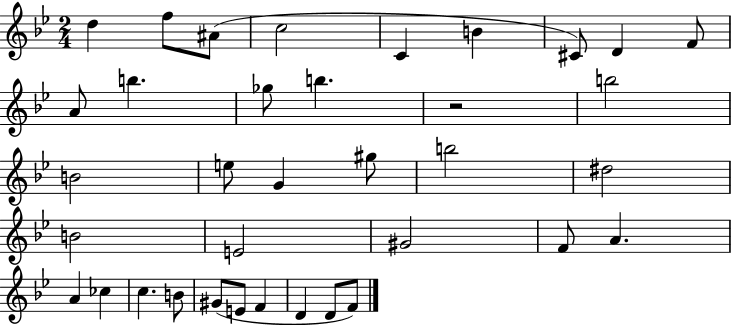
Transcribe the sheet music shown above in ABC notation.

X:1
T:
M:2/4
L:1/8
K:Bb
d2 f (^A | c4 | C2 =B2 | ^C) D2 F |
A =b3 | _g =b3 | z4 | =b4 |
=B4 | =e G2 ^g | =b4 | ^d4 |
=B4 | =E4 | ^G4 | F A3 |
A2 _c2 | c3 =B | (^G =E F2 | D2 D F) |]